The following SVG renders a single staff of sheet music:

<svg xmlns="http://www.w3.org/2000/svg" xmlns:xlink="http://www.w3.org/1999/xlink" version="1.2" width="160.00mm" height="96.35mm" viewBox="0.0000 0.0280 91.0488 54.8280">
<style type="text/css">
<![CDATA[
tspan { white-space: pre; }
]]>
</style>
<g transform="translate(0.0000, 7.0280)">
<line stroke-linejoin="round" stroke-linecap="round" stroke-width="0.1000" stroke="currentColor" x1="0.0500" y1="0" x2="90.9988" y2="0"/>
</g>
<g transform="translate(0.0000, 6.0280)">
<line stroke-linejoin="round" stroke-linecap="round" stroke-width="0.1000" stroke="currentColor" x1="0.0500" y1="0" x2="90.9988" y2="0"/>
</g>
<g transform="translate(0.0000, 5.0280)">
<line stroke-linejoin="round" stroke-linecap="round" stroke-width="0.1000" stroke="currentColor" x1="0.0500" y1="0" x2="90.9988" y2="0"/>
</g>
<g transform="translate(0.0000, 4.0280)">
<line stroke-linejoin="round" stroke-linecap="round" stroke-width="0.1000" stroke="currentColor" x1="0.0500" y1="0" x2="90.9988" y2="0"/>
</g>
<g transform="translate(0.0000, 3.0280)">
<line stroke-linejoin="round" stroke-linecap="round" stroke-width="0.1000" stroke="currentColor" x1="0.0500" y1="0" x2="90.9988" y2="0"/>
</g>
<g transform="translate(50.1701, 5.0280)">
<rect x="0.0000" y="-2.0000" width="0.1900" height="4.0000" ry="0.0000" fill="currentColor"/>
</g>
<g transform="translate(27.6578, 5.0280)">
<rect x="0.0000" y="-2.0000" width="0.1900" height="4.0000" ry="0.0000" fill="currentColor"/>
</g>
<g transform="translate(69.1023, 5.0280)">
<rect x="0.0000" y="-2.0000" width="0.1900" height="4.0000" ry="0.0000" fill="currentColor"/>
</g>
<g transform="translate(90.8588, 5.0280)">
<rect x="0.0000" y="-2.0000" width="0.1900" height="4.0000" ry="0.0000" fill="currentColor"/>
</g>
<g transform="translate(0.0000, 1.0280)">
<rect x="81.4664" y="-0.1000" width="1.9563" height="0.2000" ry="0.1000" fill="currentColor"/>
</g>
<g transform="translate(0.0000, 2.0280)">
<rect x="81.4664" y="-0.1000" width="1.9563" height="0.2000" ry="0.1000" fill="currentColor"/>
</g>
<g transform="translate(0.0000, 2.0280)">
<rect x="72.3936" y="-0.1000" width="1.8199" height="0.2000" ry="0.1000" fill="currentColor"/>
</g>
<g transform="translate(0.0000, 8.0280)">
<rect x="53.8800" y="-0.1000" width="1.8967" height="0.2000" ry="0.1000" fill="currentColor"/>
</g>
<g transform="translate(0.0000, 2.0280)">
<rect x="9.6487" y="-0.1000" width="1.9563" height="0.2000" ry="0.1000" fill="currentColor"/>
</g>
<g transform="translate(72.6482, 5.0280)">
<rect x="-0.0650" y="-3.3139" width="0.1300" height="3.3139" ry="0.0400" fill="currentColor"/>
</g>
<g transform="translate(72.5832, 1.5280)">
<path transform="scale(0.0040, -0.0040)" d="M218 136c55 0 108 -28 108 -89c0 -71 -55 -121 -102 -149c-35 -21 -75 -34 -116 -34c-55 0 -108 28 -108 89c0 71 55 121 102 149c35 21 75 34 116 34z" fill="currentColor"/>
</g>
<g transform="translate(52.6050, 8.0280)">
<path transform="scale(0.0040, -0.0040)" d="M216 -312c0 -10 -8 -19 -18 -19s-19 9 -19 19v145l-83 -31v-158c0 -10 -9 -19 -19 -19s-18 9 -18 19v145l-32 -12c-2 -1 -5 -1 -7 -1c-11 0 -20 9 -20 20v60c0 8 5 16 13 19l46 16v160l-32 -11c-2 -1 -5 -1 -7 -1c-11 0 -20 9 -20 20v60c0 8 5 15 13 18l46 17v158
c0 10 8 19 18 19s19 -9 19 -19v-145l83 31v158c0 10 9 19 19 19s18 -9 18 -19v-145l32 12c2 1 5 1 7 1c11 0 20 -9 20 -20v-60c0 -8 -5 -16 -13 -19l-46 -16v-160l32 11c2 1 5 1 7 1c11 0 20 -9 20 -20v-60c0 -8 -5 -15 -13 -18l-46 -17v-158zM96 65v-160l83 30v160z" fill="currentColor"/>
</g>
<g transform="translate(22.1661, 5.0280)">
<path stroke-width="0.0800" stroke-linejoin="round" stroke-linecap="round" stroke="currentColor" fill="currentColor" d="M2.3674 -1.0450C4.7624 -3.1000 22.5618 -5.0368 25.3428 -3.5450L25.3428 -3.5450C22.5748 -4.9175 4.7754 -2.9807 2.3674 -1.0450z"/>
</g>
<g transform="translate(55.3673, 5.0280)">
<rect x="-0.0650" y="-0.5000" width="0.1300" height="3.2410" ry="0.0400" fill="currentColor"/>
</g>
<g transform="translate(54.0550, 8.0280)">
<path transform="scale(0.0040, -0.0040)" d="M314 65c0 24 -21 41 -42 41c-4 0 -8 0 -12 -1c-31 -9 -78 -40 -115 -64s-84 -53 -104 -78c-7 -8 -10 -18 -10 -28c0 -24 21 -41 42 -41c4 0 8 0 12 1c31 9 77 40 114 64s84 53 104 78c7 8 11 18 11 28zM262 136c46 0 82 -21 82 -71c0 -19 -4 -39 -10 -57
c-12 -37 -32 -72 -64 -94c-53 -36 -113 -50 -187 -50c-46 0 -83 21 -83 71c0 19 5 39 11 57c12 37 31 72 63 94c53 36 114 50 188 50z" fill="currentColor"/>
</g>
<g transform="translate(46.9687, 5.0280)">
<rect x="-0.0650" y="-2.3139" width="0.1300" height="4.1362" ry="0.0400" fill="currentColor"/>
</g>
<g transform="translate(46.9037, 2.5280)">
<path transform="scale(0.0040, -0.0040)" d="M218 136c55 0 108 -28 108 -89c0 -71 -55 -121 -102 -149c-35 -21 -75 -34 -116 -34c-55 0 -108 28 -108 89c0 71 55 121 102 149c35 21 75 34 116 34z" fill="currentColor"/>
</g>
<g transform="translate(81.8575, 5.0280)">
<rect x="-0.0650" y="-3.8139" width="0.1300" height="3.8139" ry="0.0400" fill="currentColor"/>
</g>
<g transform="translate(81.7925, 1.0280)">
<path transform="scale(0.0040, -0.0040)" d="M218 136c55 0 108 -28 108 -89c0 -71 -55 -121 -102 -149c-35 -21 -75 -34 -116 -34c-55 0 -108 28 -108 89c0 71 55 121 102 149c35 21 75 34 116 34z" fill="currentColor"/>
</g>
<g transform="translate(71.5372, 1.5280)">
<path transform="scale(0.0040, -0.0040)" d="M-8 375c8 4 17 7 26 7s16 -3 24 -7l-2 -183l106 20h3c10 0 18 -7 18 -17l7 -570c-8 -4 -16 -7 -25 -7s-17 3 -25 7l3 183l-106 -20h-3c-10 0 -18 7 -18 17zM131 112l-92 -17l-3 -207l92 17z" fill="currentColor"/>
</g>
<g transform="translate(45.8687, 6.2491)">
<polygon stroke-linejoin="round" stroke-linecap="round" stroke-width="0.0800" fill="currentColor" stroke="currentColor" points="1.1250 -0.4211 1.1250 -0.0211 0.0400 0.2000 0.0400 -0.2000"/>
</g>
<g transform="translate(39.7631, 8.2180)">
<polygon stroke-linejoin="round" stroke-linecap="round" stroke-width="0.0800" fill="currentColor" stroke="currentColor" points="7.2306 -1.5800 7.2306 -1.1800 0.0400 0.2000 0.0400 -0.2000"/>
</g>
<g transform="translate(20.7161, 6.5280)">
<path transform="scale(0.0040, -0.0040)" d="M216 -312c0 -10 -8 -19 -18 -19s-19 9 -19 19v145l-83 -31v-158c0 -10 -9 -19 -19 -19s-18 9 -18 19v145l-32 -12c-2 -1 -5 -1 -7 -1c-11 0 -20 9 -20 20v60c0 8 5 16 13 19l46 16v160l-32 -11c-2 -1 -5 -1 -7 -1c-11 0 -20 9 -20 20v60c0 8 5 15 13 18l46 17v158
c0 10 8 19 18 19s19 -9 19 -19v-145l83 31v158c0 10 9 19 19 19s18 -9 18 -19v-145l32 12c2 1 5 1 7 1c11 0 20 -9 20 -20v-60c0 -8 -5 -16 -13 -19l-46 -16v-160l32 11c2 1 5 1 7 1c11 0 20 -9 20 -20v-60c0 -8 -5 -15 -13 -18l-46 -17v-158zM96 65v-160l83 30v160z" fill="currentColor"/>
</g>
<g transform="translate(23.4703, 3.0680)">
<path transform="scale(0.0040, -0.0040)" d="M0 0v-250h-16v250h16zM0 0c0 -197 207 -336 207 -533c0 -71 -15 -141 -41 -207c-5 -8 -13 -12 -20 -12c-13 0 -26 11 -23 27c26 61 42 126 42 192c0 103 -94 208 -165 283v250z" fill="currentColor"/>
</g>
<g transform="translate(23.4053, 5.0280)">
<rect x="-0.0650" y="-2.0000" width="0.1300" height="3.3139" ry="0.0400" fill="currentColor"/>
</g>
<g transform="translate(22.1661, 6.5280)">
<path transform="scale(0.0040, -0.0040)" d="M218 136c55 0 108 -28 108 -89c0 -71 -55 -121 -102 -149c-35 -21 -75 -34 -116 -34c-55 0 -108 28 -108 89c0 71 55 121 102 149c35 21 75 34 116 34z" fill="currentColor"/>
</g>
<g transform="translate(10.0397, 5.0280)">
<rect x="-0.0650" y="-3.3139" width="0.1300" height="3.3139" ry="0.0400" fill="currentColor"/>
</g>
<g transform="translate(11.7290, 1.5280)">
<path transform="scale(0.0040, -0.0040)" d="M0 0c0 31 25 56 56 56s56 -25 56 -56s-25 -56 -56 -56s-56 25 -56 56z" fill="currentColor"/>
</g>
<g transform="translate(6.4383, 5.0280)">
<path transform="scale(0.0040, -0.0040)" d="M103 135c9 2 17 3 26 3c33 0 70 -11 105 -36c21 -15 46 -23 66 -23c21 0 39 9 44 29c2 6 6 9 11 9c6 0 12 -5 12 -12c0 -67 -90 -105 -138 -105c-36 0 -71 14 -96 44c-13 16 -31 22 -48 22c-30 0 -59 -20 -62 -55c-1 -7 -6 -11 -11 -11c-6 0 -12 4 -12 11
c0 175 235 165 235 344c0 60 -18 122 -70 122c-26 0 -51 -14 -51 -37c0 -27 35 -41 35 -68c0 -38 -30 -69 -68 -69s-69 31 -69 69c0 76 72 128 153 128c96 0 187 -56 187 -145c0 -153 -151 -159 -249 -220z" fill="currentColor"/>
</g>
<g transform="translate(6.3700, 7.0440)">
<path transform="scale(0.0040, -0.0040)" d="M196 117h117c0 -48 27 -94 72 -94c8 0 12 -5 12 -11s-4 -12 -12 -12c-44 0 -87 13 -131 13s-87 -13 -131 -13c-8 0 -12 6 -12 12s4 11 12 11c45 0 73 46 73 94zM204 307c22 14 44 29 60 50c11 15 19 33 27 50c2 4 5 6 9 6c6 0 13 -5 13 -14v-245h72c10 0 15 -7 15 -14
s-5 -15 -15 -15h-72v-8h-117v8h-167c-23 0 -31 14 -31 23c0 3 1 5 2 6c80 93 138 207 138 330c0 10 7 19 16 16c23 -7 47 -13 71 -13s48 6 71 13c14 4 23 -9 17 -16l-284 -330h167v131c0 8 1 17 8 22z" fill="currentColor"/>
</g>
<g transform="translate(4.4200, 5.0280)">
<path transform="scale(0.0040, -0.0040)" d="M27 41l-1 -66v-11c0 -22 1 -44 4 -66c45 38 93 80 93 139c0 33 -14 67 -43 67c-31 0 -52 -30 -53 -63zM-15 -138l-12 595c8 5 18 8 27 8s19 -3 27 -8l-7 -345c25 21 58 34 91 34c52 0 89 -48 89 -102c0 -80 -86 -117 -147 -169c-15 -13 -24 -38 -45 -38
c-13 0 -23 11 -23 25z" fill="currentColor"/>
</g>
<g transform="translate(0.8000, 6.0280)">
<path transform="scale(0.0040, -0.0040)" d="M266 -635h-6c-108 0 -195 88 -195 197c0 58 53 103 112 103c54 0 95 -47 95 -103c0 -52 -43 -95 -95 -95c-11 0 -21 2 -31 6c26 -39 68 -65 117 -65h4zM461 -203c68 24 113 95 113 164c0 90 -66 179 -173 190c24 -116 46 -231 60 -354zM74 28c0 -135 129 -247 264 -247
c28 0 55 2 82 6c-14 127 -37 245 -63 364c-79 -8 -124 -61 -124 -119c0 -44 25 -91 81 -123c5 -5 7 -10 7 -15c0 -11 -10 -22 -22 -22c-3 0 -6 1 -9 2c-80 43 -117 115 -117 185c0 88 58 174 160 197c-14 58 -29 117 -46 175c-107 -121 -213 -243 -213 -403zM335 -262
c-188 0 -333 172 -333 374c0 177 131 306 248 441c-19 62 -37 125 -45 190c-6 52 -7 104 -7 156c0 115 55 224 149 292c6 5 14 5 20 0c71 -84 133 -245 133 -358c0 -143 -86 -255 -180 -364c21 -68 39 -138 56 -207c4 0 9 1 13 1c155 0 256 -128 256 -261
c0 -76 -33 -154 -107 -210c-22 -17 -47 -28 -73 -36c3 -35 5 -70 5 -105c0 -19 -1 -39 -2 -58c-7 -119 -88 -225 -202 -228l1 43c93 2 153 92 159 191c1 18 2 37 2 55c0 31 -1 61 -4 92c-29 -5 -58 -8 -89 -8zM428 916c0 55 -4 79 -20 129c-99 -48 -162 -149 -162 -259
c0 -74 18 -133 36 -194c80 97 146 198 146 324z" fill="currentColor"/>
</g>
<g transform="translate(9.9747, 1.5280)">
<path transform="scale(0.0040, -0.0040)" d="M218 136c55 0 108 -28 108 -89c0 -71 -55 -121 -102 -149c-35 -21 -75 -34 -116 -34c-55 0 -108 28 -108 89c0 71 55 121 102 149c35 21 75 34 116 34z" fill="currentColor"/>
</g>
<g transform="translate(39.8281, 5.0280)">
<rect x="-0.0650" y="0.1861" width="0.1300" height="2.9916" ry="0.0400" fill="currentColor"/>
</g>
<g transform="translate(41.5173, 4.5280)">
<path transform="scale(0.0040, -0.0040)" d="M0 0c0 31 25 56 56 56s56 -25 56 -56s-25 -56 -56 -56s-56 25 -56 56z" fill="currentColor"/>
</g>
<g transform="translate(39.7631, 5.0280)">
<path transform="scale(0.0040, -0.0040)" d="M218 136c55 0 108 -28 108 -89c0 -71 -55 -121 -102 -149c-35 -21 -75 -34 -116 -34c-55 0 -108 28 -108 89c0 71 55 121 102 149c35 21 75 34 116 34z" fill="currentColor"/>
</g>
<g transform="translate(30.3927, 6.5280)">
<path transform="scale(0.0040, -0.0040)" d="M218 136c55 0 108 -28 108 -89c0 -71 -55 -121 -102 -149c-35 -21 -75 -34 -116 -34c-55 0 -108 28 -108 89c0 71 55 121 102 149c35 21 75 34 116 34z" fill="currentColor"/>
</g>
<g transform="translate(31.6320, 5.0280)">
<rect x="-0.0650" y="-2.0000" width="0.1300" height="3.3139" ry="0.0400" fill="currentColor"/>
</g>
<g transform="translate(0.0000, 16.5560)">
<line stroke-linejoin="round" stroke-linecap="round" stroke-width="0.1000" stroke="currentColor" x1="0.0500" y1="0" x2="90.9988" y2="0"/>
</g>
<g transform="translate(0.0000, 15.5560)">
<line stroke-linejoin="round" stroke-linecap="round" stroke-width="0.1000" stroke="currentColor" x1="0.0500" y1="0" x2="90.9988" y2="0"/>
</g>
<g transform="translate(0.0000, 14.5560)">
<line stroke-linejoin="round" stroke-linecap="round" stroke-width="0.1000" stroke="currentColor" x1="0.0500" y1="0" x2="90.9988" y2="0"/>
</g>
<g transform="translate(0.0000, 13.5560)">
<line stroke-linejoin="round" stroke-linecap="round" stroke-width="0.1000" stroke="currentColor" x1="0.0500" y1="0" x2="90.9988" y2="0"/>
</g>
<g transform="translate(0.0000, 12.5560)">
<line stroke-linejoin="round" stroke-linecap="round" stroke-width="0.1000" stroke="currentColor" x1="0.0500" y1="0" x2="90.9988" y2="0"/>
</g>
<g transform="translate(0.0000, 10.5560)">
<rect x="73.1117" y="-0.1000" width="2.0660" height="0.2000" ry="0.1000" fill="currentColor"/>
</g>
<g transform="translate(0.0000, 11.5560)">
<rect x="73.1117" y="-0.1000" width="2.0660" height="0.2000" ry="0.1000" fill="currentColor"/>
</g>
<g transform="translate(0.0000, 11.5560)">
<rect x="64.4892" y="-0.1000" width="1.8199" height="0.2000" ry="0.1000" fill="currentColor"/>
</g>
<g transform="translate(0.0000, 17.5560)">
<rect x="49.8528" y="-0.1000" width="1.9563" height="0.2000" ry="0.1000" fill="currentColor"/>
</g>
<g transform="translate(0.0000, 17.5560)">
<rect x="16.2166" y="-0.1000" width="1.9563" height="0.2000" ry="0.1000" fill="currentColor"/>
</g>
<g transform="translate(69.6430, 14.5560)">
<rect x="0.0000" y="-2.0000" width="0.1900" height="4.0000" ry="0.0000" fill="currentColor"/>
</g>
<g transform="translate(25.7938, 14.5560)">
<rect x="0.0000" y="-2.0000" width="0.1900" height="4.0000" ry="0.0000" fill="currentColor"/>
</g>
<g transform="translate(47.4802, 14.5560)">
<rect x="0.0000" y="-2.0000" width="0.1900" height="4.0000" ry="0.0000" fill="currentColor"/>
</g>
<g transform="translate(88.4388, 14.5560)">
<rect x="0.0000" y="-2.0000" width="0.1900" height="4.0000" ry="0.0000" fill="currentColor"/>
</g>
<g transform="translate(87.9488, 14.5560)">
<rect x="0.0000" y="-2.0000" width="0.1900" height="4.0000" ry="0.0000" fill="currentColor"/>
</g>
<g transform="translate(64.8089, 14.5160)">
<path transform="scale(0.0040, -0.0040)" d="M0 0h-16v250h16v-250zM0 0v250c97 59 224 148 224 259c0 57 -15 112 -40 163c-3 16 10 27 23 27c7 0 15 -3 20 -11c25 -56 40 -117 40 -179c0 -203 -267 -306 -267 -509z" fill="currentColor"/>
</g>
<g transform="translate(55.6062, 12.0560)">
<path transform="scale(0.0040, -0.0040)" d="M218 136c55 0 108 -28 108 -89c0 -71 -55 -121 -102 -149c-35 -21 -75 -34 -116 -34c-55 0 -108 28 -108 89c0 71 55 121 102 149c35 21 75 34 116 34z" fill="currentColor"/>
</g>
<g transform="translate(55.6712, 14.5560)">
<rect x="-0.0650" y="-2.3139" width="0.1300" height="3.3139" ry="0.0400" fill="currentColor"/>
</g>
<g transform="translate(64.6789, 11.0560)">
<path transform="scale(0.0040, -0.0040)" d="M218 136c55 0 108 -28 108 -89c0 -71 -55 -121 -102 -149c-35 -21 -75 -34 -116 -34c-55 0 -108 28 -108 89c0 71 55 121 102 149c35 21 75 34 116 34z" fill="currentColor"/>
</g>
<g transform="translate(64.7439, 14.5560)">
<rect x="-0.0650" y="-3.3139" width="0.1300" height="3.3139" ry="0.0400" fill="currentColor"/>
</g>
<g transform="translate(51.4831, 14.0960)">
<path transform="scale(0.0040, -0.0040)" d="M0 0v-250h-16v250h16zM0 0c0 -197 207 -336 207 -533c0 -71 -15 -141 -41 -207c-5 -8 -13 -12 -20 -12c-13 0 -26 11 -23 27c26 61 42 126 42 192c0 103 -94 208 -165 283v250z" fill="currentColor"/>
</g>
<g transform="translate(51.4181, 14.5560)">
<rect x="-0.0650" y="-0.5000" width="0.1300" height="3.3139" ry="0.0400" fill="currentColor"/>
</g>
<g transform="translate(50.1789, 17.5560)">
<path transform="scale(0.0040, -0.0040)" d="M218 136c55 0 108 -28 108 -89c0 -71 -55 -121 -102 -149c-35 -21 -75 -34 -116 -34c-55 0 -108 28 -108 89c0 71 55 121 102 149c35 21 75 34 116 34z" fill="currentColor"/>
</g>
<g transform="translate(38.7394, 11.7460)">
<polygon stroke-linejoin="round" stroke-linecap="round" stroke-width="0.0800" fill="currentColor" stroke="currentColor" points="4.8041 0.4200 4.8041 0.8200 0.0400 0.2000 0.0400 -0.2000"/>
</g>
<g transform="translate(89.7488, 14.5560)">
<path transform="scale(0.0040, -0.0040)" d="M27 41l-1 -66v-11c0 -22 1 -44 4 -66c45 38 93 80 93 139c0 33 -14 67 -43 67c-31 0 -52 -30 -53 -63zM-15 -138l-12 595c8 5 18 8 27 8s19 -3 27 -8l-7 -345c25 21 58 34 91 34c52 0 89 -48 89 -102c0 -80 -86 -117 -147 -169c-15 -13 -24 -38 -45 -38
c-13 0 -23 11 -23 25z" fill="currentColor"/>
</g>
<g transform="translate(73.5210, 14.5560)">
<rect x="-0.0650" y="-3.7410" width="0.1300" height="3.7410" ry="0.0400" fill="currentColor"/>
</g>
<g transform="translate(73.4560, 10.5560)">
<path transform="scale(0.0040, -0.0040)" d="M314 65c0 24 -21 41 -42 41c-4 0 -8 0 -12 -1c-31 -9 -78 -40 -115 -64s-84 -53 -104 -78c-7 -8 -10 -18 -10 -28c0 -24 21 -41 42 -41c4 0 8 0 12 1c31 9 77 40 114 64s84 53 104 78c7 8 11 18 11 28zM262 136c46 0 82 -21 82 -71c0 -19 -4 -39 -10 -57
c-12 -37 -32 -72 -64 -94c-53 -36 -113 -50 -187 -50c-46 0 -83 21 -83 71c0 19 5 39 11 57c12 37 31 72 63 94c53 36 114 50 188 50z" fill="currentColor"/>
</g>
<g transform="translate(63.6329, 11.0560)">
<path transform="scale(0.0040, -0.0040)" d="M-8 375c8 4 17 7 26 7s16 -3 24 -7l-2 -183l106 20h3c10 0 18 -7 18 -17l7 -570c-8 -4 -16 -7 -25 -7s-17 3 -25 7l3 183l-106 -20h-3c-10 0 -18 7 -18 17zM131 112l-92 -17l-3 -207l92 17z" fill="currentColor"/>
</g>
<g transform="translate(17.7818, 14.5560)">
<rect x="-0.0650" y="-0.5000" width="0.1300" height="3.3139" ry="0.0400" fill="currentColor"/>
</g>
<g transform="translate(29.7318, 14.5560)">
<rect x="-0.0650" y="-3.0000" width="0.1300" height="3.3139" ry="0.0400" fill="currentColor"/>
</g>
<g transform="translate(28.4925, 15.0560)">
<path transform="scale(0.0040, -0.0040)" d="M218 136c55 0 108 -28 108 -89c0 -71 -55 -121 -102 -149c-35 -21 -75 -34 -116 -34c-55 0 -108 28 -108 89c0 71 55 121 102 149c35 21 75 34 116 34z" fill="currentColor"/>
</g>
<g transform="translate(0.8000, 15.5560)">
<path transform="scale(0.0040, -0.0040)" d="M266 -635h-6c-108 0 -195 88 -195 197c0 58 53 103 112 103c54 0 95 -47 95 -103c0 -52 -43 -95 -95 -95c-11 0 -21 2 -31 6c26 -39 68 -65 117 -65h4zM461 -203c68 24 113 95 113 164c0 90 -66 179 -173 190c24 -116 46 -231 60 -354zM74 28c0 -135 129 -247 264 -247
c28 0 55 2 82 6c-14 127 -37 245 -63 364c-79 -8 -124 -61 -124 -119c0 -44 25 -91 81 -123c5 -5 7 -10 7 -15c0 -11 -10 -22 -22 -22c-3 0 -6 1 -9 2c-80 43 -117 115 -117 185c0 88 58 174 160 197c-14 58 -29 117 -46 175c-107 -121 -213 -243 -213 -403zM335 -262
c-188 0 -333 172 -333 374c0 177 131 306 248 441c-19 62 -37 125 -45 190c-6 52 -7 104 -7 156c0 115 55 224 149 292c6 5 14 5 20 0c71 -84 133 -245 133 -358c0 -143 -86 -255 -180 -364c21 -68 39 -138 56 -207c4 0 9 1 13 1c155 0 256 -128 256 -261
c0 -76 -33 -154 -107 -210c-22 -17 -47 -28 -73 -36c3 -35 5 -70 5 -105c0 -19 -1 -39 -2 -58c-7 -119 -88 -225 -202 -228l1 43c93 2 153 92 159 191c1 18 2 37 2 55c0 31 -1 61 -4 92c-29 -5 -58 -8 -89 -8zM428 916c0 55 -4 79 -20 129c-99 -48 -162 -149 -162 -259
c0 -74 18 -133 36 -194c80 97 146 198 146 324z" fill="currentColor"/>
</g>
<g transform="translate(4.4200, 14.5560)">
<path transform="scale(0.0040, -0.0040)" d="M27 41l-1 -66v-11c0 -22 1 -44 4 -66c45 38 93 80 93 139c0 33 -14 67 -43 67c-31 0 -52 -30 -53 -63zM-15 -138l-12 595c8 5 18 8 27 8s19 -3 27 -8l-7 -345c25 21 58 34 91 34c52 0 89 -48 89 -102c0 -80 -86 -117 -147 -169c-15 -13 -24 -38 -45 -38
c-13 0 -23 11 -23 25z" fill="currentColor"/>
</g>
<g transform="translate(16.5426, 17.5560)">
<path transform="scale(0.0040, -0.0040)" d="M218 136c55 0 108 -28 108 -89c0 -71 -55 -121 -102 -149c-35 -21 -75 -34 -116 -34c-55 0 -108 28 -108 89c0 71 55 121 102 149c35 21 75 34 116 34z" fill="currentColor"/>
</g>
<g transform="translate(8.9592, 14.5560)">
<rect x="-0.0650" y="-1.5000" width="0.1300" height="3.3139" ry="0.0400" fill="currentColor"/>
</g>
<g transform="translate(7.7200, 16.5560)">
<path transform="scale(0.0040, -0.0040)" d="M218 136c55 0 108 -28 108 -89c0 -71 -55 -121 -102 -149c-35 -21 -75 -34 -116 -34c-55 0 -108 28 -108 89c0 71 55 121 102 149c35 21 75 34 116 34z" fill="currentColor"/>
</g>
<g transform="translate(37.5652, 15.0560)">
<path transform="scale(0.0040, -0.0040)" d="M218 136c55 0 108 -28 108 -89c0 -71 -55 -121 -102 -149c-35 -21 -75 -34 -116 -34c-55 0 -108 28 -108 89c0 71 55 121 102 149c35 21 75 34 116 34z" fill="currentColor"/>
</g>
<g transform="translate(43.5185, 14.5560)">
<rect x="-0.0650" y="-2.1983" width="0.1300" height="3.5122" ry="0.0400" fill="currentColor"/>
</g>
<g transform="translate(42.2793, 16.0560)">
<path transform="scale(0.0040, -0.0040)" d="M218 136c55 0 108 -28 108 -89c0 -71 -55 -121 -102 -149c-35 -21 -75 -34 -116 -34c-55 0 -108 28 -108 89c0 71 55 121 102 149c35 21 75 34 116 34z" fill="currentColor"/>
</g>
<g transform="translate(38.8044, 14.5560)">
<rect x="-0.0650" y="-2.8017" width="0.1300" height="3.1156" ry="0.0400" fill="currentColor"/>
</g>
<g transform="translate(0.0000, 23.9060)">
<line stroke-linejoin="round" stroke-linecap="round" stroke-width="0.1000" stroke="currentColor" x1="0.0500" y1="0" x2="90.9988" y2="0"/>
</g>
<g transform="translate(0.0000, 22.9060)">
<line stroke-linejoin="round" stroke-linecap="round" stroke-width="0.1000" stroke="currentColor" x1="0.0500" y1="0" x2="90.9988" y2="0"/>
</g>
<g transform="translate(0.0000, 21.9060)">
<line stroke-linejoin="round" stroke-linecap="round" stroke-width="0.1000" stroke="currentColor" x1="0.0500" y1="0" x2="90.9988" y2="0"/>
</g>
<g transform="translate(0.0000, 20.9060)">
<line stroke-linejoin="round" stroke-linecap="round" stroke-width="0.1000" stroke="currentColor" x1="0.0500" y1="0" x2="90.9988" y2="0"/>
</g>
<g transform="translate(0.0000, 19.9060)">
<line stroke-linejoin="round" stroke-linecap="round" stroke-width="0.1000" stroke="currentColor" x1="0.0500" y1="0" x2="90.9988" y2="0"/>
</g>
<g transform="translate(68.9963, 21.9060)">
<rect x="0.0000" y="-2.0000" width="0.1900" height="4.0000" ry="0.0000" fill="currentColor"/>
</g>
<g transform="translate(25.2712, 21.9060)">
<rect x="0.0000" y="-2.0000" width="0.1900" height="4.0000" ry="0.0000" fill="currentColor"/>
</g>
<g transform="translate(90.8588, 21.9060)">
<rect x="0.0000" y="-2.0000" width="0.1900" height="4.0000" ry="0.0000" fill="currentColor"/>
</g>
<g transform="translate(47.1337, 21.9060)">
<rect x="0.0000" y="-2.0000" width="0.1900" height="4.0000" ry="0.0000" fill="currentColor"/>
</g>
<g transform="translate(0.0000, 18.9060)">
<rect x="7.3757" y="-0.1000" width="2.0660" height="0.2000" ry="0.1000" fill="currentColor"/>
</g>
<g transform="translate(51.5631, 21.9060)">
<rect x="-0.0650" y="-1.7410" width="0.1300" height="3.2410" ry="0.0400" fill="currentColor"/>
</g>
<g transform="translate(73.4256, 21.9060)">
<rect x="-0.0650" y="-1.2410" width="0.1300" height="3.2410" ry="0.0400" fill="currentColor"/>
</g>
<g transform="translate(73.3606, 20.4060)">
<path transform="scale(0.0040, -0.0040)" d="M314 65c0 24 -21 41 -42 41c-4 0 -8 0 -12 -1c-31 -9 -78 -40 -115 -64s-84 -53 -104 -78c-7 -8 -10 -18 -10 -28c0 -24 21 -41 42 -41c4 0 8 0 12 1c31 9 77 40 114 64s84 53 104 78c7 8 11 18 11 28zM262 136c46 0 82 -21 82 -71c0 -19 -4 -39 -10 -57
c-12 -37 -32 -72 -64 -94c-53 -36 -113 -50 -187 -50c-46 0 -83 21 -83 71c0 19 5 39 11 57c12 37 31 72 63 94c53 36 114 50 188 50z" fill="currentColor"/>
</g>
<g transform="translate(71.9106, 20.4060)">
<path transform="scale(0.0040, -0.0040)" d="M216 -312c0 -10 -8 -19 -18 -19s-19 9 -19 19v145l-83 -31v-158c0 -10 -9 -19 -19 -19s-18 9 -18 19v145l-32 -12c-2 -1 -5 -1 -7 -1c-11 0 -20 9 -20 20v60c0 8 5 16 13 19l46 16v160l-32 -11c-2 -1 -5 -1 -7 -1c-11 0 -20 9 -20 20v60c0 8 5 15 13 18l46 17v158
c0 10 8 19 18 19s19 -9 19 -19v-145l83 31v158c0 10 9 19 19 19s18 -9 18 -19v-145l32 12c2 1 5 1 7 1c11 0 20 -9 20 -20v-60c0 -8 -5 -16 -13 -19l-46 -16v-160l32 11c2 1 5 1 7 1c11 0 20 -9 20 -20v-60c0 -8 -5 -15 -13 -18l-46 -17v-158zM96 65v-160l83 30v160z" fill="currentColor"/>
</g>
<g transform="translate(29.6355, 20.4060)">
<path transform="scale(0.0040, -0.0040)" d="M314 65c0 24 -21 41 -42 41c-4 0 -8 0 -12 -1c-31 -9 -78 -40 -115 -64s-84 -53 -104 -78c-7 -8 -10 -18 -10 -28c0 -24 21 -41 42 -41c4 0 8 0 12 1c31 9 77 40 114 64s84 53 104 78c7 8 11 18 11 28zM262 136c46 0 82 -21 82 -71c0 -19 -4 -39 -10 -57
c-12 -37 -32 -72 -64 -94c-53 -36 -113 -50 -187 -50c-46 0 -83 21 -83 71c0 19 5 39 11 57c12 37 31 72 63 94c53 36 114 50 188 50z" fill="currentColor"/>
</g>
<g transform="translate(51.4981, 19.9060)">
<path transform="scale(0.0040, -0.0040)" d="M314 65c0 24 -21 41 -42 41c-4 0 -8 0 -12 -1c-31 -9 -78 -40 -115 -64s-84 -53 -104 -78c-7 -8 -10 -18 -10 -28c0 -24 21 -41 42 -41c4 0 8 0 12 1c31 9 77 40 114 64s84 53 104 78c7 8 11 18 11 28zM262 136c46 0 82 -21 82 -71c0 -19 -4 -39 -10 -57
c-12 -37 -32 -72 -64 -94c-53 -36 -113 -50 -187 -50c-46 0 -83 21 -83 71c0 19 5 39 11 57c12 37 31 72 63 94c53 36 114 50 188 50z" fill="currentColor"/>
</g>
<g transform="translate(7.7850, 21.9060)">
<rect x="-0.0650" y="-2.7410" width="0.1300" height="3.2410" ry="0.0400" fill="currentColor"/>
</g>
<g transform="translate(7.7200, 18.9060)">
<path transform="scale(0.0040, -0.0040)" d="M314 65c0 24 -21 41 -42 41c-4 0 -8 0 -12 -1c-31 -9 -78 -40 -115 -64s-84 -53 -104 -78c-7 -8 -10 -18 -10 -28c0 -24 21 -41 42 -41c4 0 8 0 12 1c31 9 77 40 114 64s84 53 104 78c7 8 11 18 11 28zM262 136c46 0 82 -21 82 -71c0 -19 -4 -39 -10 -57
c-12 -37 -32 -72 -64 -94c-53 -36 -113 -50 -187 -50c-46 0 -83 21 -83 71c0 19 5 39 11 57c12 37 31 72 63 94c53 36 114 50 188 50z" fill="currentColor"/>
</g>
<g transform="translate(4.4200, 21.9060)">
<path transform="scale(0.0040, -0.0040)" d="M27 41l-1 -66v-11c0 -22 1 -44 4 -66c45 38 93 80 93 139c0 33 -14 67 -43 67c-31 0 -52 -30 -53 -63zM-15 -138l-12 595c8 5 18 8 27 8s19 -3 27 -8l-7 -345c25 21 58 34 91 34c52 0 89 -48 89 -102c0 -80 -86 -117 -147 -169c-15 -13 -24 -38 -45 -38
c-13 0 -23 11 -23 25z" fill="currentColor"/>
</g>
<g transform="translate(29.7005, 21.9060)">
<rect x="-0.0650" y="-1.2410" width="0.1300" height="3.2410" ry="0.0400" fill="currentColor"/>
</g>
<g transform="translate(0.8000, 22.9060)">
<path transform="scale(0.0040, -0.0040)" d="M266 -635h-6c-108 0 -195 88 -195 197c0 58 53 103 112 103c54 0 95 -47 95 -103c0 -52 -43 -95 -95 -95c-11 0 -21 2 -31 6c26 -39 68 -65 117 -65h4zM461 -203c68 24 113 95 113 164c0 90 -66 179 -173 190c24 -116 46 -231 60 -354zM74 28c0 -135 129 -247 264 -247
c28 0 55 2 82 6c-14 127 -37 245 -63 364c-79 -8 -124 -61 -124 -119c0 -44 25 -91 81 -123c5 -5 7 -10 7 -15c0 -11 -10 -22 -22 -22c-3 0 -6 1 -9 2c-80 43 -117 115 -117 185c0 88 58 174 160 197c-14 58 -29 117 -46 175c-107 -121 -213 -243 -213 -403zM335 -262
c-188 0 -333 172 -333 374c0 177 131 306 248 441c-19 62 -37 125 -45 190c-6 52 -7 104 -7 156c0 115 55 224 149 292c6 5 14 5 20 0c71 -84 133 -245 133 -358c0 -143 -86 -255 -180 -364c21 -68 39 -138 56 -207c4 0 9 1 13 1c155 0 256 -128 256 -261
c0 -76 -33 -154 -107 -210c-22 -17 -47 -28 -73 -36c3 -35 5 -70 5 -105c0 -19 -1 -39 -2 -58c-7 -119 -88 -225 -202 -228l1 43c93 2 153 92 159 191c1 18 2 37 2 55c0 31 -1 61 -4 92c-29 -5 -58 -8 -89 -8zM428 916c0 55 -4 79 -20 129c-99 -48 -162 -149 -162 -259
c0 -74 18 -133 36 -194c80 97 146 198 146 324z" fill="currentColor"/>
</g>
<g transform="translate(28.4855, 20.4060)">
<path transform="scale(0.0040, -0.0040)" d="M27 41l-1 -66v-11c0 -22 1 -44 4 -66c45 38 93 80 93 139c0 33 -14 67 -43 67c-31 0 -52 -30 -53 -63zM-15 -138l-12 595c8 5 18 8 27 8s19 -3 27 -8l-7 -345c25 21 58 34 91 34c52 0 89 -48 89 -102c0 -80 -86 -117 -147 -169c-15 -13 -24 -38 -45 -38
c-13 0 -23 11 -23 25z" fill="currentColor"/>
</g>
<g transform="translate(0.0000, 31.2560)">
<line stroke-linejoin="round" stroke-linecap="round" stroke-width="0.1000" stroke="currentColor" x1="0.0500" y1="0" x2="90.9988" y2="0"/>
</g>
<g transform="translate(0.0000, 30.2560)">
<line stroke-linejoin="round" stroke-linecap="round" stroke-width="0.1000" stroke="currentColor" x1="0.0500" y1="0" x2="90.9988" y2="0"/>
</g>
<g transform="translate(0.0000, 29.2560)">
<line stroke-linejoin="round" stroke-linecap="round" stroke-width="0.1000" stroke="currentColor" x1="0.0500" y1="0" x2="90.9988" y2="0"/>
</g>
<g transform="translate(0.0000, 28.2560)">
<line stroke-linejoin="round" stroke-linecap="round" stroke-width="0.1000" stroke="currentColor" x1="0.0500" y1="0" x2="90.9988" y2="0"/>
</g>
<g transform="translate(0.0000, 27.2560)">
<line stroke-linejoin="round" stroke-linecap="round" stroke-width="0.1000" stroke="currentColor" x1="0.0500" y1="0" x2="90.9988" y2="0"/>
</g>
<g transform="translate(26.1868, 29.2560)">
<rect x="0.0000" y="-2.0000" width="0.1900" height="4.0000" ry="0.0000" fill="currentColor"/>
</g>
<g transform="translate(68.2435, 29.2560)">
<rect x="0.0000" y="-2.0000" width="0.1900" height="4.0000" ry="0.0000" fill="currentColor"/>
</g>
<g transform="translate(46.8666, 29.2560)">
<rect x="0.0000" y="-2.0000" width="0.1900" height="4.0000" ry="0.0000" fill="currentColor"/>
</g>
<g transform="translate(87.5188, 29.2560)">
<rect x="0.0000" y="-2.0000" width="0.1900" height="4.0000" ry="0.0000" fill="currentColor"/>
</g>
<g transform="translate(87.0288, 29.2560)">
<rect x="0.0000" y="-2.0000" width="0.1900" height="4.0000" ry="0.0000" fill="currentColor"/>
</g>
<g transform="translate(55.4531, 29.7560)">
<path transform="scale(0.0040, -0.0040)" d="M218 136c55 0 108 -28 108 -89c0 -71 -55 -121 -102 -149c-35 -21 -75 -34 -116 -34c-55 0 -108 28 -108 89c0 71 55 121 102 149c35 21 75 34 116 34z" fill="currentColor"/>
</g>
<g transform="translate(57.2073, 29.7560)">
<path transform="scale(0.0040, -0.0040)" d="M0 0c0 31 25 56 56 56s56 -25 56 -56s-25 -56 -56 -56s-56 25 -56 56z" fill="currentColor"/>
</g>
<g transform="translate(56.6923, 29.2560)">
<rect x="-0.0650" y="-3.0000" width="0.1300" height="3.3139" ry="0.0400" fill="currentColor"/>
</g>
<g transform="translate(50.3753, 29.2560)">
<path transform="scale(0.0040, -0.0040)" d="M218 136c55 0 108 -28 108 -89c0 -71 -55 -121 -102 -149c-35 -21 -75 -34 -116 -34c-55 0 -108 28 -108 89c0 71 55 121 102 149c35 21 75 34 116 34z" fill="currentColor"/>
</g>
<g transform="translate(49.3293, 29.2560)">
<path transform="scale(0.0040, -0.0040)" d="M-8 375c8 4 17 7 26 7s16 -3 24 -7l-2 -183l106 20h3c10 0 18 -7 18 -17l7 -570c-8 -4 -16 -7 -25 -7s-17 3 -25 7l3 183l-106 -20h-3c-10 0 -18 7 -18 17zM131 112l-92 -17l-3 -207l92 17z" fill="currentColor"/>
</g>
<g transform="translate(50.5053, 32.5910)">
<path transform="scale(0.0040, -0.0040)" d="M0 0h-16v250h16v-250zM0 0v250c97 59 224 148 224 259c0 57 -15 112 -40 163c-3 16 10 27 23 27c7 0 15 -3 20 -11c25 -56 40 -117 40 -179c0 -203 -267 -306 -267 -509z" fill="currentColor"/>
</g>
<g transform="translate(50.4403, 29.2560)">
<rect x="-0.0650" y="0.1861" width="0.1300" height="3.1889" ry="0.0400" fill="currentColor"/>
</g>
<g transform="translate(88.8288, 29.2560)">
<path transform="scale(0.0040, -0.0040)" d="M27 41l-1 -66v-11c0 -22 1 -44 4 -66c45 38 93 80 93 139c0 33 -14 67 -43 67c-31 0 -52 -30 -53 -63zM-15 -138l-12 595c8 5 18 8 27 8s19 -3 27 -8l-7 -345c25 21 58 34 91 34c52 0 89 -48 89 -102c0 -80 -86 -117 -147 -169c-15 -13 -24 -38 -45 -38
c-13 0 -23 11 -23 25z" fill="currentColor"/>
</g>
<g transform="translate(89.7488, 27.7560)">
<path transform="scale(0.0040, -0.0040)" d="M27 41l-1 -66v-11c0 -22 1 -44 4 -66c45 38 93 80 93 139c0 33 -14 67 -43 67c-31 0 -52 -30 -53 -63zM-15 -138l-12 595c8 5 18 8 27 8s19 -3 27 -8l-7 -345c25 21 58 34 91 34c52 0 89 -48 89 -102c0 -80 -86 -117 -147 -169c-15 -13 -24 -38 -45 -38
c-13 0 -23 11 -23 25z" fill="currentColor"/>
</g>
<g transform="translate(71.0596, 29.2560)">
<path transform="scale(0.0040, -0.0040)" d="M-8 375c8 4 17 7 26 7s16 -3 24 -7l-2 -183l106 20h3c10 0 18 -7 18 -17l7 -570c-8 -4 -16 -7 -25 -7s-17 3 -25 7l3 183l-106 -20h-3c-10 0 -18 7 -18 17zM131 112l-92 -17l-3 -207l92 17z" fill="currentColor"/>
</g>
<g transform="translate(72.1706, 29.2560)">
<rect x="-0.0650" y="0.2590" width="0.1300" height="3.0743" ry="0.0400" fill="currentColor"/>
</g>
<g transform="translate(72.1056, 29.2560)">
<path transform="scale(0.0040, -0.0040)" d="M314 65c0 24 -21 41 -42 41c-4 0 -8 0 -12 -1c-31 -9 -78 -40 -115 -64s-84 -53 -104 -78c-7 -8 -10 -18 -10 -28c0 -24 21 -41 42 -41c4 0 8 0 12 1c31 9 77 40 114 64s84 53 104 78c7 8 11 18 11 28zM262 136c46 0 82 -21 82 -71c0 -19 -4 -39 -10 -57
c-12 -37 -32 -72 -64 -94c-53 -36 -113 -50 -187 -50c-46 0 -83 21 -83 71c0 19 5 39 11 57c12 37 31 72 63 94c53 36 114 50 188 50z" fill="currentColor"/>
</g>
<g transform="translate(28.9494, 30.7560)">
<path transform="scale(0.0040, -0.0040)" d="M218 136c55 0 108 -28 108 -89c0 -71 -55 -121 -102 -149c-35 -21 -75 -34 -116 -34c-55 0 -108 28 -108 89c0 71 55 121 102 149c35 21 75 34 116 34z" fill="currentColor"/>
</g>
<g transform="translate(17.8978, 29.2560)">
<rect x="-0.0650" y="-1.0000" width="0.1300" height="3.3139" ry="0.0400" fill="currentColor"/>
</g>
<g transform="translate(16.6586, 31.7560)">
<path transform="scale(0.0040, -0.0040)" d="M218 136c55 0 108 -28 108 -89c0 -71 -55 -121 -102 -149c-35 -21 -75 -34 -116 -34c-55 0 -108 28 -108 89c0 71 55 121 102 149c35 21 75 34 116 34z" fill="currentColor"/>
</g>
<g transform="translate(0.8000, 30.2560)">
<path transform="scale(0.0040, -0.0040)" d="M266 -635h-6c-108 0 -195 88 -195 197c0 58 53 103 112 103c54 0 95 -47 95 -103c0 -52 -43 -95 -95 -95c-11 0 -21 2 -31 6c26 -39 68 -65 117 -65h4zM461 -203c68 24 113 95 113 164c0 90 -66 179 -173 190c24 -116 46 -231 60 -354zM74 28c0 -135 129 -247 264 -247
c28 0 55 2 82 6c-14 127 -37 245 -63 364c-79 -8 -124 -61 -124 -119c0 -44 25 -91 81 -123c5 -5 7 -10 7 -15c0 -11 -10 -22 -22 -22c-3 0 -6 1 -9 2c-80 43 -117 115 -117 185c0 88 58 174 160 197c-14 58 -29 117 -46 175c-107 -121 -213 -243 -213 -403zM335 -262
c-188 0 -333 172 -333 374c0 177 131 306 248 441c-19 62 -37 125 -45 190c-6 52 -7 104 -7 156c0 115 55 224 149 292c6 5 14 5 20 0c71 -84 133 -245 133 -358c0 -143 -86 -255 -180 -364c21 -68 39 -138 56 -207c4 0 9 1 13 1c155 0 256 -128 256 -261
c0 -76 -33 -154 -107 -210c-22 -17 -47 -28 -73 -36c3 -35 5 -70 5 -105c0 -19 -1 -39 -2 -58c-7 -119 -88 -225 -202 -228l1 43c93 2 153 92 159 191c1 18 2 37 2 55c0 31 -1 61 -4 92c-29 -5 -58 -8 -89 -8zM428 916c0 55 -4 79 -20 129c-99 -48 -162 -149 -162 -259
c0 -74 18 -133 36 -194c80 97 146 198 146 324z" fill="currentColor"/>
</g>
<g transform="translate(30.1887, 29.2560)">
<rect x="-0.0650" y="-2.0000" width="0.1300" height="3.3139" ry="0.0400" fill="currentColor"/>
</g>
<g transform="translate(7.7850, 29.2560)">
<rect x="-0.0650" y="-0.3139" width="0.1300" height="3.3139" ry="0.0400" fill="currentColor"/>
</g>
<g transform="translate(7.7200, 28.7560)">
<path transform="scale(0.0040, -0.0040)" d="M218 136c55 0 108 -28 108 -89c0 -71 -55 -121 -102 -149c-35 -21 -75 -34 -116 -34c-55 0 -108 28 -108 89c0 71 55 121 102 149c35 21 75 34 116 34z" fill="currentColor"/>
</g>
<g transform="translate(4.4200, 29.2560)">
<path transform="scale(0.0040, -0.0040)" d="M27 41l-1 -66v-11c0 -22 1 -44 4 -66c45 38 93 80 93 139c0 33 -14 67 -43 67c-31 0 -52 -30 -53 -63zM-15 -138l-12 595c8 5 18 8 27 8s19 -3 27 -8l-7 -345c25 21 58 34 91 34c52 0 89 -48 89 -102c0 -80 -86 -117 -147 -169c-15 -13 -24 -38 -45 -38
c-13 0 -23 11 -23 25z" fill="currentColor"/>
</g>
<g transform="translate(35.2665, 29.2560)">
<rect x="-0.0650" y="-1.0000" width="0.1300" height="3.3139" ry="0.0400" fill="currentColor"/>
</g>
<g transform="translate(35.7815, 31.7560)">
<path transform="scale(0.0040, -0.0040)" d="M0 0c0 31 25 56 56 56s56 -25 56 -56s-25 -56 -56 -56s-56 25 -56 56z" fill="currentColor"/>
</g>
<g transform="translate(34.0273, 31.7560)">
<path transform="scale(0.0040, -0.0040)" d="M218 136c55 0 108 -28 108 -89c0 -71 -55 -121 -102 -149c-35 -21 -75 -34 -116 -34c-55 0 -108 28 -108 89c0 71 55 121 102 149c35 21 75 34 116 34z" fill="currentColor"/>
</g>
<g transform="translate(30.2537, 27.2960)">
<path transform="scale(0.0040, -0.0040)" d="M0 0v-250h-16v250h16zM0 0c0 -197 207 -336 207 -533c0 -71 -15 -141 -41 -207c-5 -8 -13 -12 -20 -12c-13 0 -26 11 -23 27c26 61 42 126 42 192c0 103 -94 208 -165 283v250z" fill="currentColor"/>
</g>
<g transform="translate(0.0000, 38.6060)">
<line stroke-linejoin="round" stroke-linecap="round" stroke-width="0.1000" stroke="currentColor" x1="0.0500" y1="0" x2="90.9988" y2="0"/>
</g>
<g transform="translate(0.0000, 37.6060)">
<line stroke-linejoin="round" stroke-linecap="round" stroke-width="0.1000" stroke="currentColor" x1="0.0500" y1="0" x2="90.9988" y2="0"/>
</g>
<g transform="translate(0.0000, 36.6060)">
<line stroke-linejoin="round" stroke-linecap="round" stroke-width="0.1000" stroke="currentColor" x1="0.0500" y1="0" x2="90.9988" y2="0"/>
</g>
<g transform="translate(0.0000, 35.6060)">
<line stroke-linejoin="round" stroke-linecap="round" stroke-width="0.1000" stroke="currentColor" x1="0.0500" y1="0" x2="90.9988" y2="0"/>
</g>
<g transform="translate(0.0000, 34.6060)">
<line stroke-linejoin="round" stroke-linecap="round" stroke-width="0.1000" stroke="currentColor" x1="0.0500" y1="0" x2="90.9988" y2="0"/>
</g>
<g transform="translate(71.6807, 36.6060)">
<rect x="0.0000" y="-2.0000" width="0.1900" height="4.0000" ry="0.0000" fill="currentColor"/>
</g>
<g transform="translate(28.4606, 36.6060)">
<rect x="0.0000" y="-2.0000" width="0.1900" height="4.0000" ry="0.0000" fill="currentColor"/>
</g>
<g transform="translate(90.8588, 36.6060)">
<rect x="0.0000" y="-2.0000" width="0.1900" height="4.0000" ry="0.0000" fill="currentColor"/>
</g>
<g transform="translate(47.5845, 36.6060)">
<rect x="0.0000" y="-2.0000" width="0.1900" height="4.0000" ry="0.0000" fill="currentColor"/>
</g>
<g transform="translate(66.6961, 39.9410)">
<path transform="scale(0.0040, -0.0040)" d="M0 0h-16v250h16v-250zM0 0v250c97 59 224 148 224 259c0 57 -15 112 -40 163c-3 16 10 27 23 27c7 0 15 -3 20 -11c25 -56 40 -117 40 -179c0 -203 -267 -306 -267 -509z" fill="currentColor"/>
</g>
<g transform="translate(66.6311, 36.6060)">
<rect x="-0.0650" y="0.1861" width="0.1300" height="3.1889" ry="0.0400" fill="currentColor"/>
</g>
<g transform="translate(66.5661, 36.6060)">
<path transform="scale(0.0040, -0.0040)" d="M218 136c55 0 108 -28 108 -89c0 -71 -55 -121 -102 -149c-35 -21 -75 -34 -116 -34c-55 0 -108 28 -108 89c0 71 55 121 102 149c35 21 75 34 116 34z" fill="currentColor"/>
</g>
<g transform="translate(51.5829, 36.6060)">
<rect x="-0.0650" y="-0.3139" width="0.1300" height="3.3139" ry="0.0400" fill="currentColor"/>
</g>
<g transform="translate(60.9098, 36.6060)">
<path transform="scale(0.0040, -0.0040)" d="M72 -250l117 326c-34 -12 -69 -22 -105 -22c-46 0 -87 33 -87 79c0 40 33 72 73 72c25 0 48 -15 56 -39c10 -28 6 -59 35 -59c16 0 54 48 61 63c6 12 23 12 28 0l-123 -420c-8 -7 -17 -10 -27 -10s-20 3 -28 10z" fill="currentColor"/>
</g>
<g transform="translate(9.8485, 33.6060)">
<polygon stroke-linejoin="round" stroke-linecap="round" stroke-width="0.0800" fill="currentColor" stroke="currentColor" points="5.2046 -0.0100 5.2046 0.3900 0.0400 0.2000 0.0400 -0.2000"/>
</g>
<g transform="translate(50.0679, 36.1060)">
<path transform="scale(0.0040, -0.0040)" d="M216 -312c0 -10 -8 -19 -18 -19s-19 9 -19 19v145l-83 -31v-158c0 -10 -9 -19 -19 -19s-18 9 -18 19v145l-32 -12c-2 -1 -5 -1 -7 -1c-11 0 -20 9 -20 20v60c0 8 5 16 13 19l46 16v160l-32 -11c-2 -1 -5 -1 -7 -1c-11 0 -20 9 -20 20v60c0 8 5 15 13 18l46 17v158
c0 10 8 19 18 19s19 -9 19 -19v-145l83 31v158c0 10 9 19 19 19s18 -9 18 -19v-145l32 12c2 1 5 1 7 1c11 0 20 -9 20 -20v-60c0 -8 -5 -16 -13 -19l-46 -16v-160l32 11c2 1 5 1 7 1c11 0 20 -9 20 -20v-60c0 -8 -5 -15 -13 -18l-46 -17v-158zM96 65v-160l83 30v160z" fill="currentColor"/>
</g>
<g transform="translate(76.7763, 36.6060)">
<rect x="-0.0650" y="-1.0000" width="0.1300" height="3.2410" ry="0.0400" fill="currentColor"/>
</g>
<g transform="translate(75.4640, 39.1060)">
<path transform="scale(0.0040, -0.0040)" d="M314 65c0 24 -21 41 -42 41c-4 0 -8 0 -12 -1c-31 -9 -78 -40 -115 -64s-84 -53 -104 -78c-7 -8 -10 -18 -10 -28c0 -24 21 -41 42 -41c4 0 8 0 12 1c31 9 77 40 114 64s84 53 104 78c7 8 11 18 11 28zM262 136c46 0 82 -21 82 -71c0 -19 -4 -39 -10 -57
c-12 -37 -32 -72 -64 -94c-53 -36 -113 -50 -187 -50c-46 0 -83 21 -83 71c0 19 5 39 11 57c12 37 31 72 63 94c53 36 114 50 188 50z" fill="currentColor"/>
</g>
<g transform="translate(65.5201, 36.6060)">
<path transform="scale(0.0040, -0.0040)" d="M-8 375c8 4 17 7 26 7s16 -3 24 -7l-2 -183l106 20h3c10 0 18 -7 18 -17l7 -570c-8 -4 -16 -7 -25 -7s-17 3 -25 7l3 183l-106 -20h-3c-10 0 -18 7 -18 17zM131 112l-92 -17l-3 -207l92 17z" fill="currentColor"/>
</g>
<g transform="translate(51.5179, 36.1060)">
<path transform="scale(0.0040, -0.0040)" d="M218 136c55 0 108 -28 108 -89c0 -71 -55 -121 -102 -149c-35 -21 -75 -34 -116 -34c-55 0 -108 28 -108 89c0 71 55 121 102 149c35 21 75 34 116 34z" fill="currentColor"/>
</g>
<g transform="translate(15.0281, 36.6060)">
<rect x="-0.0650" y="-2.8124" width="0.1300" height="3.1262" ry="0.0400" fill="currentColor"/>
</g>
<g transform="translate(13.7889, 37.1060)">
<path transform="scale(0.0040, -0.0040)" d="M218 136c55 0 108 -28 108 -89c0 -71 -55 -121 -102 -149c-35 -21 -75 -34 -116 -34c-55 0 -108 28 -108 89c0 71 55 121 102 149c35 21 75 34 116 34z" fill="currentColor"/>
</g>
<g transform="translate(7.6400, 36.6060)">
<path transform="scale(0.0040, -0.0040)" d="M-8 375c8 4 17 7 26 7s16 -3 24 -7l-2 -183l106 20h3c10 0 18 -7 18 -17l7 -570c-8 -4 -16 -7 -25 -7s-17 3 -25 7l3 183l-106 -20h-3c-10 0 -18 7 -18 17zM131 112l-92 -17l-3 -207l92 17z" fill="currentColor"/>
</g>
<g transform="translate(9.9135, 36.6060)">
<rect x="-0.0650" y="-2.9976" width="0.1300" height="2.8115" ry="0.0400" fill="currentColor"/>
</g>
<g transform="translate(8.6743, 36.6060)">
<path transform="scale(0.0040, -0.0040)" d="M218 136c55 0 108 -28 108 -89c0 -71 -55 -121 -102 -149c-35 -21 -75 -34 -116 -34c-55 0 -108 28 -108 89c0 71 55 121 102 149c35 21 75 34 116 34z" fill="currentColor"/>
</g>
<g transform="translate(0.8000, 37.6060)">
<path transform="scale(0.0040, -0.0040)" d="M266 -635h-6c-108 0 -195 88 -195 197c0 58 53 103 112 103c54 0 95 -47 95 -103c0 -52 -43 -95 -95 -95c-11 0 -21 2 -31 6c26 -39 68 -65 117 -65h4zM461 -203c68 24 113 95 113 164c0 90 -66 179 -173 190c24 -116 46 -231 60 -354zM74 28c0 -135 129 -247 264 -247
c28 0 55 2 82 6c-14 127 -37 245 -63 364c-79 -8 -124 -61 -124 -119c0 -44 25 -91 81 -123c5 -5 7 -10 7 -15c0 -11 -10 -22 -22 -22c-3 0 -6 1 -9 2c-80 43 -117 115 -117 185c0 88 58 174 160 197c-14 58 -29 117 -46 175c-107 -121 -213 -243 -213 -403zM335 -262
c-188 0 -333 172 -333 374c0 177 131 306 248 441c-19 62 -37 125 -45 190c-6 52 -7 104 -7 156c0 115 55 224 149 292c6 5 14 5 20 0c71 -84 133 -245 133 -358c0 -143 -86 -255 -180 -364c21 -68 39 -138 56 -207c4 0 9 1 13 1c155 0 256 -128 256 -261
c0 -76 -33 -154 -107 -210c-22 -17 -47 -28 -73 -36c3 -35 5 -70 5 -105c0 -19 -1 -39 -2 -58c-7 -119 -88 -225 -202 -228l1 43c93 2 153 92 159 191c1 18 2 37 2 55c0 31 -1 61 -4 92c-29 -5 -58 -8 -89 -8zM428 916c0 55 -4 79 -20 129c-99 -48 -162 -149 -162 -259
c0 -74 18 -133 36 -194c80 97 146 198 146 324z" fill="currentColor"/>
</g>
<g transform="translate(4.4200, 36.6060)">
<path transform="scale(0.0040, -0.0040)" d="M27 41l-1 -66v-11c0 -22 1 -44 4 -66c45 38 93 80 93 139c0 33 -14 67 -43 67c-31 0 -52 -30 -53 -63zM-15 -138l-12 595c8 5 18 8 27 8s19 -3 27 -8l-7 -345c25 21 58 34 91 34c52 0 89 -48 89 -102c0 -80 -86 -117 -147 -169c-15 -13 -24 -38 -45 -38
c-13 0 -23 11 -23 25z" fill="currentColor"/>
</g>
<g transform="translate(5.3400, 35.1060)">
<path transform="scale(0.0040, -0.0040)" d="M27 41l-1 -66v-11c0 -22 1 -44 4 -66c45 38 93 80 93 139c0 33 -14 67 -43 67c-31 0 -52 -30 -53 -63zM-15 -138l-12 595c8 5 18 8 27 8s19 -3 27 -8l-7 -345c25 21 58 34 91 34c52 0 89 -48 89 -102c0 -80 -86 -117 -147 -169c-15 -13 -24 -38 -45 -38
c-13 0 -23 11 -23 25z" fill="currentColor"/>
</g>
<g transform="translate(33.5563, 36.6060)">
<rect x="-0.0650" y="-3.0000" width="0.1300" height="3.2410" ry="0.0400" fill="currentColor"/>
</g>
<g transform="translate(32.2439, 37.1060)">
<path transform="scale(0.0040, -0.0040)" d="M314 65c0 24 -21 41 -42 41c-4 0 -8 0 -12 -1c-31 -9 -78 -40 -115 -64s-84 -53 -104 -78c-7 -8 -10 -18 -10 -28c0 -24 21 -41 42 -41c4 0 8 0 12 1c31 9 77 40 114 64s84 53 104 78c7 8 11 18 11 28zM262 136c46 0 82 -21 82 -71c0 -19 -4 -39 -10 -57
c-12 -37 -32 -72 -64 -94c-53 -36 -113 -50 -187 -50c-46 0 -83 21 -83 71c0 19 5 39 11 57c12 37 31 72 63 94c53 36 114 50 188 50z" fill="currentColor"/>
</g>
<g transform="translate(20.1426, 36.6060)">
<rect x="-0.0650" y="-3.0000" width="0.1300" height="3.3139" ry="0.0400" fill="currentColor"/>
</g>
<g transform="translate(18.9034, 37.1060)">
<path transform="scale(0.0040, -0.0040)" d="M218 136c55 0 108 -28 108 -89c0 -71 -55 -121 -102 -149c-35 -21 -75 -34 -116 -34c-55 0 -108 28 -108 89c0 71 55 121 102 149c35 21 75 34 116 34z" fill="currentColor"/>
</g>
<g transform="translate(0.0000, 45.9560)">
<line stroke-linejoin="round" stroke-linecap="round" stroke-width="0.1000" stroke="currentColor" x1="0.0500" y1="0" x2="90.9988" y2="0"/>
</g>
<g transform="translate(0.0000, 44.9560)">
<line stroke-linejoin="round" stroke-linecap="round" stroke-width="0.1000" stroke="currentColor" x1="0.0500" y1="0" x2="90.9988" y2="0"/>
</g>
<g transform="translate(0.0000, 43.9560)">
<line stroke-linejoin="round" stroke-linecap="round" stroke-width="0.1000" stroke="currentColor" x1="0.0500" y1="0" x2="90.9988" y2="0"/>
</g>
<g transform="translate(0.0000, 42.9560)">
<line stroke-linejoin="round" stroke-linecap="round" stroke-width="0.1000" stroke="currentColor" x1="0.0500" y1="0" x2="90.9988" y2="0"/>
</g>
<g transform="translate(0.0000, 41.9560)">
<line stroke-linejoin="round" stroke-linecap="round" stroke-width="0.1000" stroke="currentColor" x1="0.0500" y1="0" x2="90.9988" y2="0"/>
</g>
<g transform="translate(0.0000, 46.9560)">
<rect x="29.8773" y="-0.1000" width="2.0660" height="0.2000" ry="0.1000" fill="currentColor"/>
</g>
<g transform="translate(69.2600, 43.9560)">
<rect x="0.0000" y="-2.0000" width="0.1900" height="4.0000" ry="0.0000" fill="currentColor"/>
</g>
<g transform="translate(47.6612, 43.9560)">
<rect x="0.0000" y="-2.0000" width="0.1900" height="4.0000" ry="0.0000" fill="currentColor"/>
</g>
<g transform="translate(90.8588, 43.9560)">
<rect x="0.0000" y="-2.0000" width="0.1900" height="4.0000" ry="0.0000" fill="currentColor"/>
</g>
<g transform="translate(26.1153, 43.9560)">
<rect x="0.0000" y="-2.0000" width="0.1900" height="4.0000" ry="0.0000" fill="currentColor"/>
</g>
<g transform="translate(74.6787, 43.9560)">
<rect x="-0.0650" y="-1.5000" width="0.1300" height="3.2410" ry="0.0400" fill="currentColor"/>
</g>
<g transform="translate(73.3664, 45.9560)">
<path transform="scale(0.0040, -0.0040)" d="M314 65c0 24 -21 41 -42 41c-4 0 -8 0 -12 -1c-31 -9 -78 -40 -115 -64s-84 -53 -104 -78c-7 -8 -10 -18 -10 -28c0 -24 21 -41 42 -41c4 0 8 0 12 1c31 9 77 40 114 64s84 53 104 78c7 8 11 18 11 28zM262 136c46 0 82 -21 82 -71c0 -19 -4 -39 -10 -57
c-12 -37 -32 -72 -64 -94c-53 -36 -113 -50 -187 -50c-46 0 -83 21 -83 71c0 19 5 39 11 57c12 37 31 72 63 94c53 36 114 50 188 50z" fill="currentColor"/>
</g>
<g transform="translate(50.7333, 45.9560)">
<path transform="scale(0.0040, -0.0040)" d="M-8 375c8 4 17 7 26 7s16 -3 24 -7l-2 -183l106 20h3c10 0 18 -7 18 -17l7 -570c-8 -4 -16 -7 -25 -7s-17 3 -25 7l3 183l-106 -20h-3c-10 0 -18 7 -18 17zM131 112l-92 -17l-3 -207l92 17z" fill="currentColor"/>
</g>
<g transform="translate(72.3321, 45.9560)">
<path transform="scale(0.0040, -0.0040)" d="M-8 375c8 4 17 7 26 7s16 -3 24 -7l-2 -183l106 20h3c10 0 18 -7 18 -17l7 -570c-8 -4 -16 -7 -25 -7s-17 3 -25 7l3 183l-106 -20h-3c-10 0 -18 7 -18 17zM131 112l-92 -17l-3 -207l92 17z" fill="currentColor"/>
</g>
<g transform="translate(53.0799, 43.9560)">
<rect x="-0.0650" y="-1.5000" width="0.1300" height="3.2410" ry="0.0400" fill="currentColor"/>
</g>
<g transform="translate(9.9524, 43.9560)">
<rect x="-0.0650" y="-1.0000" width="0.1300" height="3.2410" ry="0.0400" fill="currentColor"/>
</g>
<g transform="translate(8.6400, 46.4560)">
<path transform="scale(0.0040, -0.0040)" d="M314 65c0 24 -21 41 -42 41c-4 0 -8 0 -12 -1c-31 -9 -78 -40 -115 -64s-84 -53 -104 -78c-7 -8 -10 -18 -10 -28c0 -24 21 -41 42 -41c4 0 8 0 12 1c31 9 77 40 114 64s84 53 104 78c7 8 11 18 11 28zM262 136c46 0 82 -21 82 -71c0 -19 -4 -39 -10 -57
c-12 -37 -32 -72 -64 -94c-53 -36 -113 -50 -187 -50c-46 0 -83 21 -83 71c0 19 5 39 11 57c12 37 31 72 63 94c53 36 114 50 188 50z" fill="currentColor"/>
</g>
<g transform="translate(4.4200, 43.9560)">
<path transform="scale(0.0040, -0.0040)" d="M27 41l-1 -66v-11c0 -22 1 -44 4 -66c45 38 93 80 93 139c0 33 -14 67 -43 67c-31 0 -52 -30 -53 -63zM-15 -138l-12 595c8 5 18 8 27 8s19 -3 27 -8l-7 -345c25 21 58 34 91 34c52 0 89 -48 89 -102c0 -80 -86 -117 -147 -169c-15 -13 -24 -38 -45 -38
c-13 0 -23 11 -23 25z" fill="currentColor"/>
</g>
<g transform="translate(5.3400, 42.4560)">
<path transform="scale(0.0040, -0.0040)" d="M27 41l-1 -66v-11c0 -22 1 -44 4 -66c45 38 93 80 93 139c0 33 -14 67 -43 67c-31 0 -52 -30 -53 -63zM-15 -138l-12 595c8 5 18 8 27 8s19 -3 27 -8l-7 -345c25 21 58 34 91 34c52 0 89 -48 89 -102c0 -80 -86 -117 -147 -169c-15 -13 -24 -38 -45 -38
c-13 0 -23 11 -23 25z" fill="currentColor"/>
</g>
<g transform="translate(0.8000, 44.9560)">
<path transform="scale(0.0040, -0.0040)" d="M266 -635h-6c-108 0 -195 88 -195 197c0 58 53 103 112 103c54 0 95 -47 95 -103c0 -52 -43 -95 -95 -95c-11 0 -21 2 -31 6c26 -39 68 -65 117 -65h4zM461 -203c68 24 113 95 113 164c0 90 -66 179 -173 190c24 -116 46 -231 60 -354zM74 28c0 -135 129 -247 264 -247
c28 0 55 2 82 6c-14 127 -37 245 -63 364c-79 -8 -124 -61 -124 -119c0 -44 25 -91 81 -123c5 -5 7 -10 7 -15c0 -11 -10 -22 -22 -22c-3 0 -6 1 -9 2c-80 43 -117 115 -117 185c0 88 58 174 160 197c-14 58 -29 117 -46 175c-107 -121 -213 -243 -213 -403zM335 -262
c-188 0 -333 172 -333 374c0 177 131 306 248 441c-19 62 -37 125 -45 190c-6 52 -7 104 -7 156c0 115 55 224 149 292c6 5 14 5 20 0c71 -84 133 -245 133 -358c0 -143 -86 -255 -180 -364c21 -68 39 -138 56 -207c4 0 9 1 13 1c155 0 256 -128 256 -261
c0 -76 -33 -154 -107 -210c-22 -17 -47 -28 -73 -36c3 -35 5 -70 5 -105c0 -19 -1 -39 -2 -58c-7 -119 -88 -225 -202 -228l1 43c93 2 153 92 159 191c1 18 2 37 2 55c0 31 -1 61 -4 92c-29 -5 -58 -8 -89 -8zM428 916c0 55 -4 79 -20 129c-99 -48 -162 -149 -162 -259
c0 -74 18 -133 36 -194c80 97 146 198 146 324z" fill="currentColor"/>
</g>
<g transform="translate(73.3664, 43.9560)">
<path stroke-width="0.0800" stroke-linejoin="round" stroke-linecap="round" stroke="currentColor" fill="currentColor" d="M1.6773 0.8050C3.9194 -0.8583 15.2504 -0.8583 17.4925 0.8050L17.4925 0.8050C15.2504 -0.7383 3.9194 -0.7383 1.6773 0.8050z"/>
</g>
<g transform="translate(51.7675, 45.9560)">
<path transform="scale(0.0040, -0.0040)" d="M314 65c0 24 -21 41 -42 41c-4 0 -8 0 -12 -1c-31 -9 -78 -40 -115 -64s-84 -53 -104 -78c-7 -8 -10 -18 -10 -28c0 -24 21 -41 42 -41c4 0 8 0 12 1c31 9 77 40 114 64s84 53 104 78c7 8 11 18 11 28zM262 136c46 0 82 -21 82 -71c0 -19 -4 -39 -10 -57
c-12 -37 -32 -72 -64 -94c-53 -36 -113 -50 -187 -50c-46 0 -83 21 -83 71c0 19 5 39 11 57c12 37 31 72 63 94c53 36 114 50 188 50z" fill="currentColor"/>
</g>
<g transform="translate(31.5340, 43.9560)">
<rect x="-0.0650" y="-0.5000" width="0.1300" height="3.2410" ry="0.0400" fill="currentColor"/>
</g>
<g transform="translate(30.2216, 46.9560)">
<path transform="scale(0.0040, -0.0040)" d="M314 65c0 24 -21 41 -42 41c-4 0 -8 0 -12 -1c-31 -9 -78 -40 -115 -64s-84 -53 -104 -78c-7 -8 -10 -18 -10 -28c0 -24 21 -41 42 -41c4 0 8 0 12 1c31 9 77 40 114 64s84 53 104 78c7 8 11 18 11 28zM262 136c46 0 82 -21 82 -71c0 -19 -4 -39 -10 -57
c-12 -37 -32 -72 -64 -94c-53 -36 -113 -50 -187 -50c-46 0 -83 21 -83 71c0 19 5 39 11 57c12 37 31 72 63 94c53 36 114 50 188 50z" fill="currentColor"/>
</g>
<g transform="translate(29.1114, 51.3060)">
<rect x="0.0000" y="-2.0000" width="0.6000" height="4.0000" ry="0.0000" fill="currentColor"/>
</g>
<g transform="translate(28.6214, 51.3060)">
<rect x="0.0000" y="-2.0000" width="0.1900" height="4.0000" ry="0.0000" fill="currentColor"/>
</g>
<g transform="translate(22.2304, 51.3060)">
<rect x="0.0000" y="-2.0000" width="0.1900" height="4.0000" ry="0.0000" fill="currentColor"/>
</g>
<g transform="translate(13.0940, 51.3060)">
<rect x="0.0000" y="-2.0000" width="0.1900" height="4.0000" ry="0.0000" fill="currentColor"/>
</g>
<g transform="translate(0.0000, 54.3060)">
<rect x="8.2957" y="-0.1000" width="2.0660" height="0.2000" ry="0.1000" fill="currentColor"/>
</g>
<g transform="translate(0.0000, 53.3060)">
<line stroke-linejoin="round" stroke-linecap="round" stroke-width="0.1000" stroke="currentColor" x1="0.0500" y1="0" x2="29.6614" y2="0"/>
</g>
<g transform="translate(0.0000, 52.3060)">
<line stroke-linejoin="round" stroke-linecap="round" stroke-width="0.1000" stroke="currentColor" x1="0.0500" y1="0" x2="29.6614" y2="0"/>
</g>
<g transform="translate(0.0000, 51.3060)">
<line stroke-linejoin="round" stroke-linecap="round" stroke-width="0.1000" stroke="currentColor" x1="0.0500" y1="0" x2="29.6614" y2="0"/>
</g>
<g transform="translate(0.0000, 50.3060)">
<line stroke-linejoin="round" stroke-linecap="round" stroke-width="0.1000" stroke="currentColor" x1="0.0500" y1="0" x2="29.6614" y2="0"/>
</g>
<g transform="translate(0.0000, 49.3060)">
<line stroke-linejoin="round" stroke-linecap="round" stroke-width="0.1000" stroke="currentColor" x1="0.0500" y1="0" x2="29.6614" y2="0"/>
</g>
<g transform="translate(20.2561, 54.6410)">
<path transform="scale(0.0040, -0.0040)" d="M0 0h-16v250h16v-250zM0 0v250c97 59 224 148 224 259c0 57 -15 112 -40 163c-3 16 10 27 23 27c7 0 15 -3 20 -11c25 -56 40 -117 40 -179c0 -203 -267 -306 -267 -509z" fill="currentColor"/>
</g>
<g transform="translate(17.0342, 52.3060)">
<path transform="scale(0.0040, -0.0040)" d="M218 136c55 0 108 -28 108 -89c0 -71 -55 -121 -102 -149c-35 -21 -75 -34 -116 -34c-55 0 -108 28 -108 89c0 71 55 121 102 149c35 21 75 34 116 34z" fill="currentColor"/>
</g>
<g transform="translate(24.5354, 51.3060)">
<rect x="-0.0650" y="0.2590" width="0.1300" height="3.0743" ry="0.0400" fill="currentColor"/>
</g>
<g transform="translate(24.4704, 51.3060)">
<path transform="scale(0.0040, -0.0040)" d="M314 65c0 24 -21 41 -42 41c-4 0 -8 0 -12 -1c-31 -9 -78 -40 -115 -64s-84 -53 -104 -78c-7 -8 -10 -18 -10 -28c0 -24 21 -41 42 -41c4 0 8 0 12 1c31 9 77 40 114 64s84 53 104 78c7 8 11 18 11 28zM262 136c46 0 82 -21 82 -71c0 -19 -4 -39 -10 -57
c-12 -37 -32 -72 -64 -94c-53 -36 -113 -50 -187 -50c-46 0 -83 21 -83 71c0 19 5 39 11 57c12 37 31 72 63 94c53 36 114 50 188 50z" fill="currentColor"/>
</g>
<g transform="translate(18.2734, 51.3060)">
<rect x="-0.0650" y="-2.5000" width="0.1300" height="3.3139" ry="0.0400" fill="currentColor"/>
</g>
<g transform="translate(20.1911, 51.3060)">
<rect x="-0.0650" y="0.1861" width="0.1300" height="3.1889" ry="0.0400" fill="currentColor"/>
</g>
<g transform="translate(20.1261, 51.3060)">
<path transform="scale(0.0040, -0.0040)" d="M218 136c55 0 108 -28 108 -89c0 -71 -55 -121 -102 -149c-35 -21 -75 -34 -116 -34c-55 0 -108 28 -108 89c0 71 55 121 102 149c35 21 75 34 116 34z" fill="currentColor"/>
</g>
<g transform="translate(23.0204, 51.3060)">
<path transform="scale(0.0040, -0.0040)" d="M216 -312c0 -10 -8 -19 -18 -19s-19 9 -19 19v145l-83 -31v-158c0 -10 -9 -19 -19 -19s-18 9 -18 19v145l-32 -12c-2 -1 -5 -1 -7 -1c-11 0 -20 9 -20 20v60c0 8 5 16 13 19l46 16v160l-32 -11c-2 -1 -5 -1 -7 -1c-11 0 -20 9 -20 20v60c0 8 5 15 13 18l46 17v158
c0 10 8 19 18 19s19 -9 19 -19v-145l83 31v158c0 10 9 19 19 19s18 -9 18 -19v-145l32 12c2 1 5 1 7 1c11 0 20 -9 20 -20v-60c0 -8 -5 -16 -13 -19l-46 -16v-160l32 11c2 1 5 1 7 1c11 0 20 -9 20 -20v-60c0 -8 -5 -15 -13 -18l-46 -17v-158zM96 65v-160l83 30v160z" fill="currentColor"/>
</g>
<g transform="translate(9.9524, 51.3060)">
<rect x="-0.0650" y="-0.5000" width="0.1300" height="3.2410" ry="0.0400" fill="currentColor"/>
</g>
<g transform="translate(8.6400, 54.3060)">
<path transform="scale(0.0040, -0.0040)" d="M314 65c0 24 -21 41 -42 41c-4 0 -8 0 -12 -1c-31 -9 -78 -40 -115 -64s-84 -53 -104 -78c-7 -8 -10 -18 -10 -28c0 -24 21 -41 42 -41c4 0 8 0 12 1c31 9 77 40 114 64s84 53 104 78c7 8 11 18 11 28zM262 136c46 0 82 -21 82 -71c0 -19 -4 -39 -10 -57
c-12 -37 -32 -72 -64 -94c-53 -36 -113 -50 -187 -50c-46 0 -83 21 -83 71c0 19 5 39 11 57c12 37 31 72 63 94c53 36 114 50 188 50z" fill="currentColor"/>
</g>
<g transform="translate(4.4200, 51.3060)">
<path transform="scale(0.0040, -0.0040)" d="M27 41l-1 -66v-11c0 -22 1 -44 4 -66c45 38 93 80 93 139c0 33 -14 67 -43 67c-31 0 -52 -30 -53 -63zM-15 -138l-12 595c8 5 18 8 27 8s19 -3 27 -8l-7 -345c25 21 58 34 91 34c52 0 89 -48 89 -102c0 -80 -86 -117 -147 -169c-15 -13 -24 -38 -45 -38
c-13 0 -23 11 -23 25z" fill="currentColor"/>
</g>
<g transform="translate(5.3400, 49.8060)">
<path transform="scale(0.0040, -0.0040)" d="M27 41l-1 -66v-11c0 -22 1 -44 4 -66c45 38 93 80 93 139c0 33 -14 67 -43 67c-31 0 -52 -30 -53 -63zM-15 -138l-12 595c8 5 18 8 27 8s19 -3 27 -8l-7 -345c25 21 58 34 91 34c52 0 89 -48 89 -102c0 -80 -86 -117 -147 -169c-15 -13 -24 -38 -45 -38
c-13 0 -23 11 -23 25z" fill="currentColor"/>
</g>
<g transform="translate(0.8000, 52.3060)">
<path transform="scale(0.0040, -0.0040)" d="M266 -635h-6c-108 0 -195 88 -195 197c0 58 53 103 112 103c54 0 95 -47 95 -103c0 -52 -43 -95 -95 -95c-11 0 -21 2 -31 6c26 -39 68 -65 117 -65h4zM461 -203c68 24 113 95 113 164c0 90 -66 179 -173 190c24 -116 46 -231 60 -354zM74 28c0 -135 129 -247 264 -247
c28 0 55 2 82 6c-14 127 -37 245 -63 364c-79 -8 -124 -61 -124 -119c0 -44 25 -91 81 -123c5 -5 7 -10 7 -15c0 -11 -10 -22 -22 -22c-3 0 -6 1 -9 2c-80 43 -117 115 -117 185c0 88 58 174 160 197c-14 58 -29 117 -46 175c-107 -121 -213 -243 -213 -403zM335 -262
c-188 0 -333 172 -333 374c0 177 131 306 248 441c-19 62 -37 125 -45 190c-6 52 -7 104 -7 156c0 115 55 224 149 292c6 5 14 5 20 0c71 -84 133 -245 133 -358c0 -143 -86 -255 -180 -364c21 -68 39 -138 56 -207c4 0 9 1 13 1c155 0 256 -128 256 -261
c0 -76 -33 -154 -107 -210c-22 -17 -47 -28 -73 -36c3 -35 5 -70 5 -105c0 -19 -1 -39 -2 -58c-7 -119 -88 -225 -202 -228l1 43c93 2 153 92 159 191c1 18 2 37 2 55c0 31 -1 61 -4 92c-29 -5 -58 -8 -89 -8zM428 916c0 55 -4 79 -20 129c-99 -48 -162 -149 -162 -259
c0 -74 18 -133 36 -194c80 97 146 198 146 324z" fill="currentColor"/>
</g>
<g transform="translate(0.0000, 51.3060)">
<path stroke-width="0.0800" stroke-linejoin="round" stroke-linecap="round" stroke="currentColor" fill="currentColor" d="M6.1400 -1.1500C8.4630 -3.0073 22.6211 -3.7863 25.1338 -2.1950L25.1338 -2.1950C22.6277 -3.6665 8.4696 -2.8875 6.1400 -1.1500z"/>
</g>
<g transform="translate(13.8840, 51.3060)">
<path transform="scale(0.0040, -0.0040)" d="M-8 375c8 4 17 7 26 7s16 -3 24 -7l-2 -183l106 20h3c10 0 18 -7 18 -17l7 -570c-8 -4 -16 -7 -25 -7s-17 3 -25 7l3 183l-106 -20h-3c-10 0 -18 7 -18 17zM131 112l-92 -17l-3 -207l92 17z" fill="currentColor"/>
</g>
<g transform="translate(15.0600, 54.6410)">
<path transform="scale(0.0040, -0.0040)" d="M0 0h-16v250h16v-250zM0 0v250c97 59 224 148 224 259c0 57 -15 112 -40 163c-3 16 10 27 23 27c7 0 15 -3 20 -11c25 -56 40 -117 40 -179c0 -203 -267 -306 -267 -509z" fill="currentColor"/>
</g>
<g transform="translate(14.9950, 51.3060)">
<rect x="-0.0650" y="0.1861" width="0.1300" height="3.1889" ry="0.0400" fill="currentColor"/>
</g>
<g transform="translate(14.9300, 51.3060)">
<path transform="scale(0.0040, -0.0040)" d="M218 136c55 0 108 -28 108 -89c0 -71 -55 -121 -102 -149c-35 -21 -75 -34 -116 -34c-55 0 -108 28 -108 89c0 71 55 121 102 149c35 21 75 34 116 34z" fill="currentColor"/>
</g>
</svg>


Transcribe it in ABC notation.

X:1
T:
M:2/4
L:1/8
K:F
b3 (^F | F2 B3/2 g/2) | ^C4 | =b2 c'2 |
E2 C2 | A2 A F | C g2 =b | c'4 ||
K:Dm
a4 | _e4 | f4 | ^e4 |
c2 D2 | F D3 | =B A3 | =B4 ||
K:Bb
=B A A2 | A4 | ^c2 z =B | D4 |
D4 | C4 | =E4 | (=E4 |
C4 | =B G2 =B | ^B4) |]